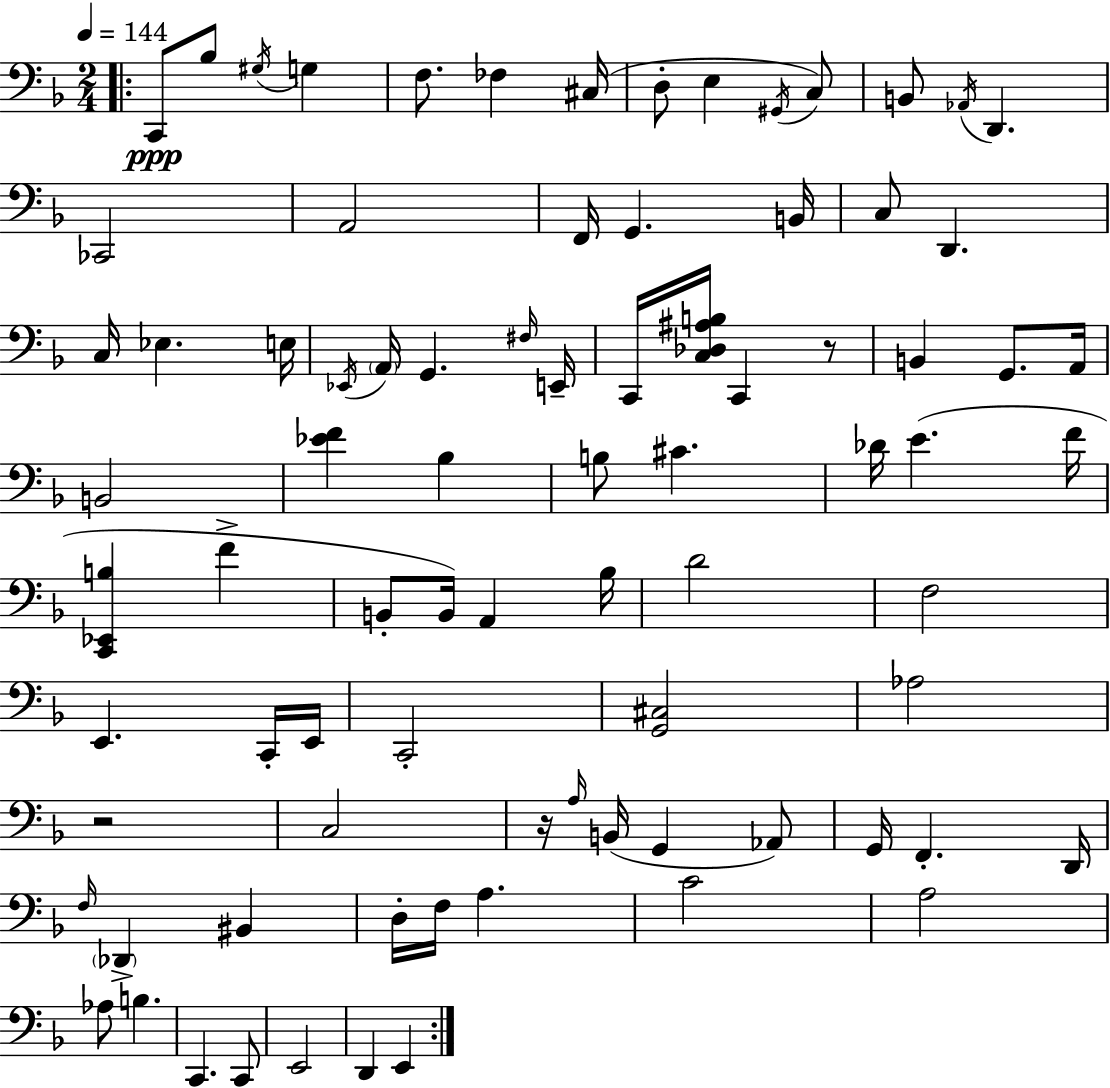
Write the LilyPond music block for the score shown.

{
  \clef bass
  \numericTimeSignature
  \time 2/4
  \key d \minor
  \tempo 4 = 144
  \repeat volta 2 { \bar ".|:" c,8\ppp bes8 \acciaccatura { gis16 } g4 | f8. fes4 cis16( | d8-. e4 \acciaccatura { gis,16 } c8) | b,8 \acciaccatura { aes,16 } d,4. | \break ces,2 | a,2 | f,16 g,4. b,16 | c8 d,4. | \break c16 ees4. e16 | \acciaccatura { ees,16 } \parenthesize a,16 g,4. \grace { fis16 } e,16-- | c,16 <c des ais b>16 c,4 r8 | b,4 g,8. a,16 | \break b,2 | <ees' f'>4 bes4 | b8 cis'4. | des'16 e'4.( f'16 | \break <c, ees, b>4 f'4-> | b,8-. b,16) a,4 bes16 | d'2 | f2 | \break e,4. c,16-. e,16 | c,2-. | <g, cis>2 | aes2 | \break r2 | c2 | r16 \grace { a16 }( b,16 g,4 aes,8) | g,16 f,4.-. d,16 | \break \grace { f16 } \parenthesize des,4-> bis,4 | d16-. f16 a4. | c'2 | a2 | \break aes8 b4. | c,4. c,8 | e,2 | d,4 e,4 | \break }
}